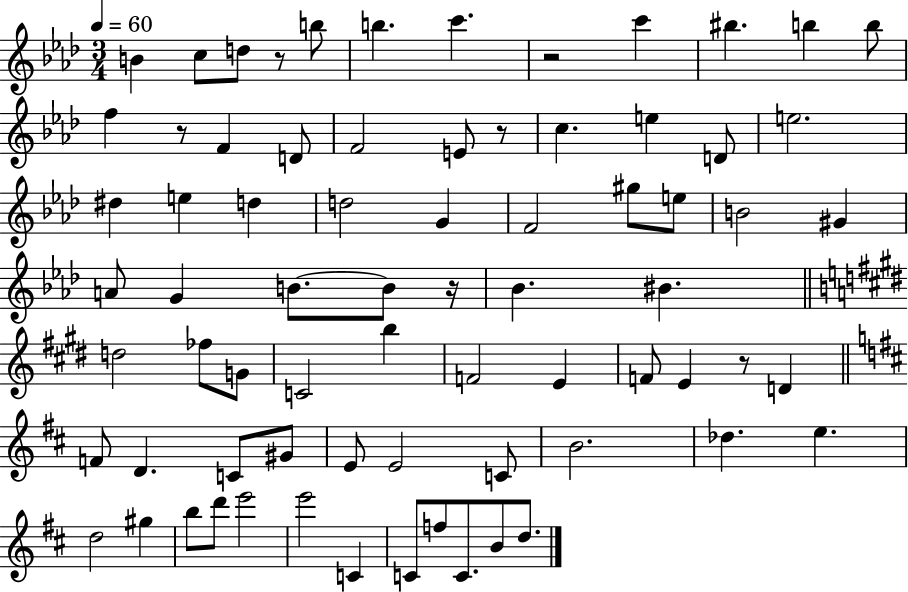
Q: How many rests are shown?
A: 6